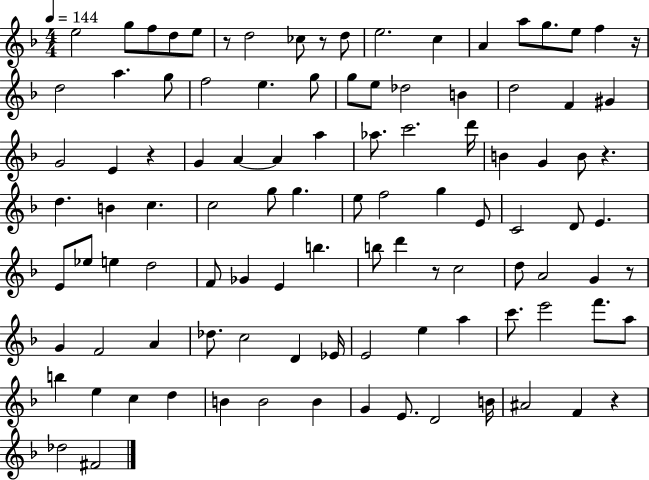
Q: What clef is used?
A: treble